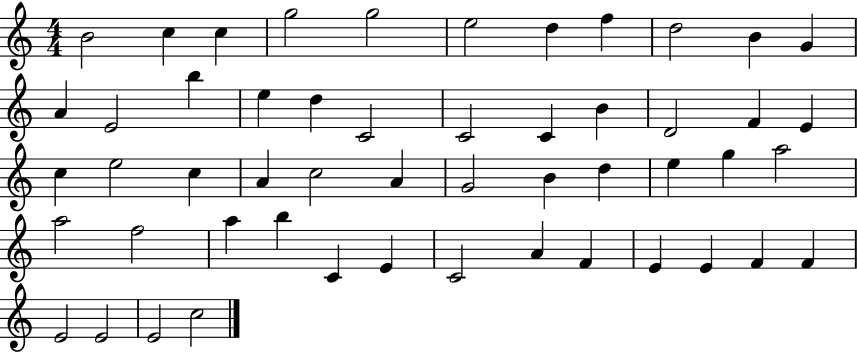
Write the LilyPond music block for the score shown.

{
  \clef treble
  \numericTimeSignature
  \time 4/4
  \key c \major
  b'2 c''4 c''4 | g''2 g''2 | e''2 d''4 f''4 | d''2 b'4 g'4 | \break a'4 e'2 b''4 | e''4 d''4 c'2 | c'2 c'4 b'4 | d'2 f'4 e'4 | \break c''4 e''2 c''4 | a'4 c''2 a'4 | g'2 b'4 d''4 | e''4 g''4 a''2 | \break a''2 f''2 | a''4 b''4 c'4 e'4 | c'2 a'4 f'4 | e'4 e'4 f'4 f'4 | \break e'2 e'2 | e'2 c''2 | \bar "|."
}